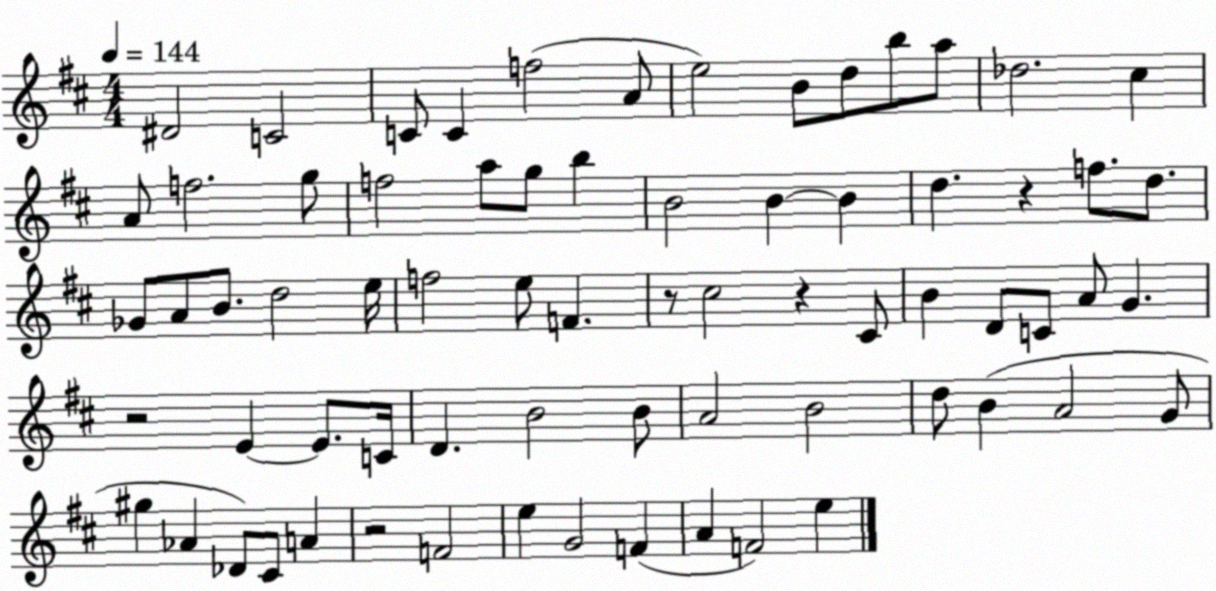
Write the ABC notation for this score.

X:1
T:
M:4/4
L:1/8
Q:1/4=144
K:D
^D4 =C4 | =C =C2 (=f4 A | e4) B d b a | _d6 c2 |
A =f6 g | =f4 a g b2 | B4 B2- B2 | d3 z2 =f3/2 d3/2 |
_G A B3/2 d4 e/2 | =f4 e =F3 | z c4 z2 C | B2 D =C A G3 |
z4 E2- E3/2 =C/2 | D3 B4 B | A4 B4 | d (B2 A4 G |
^g2 _A2 _D) C =A2 | z4 =F4 | e2 G4 (=F2 | A2 =F4) e2 |]